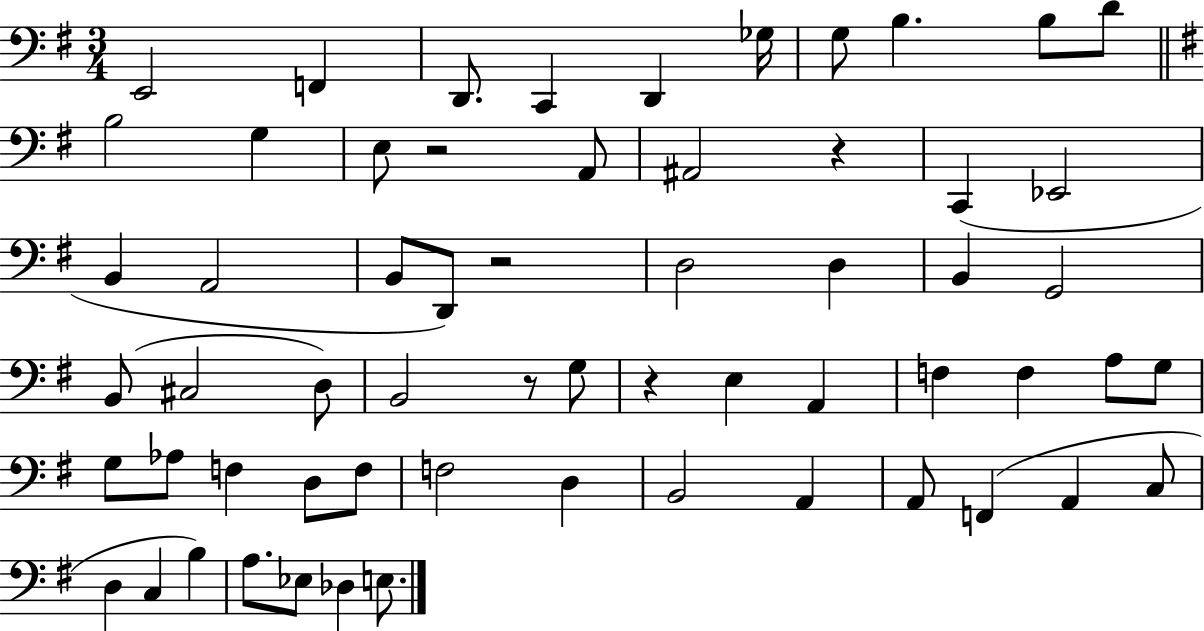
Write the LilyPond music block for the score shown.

{
  \clef bass
  \numericTimeSignature
  \time 3/4
  \key g \major
  e,2 f,4 | d,8. c,4 d,4 ges16 | g8 b4. b8 d'8 | \bar "||" \break \key g \major b2 g4 | e8 r2 a,8 | ais,2 r4 | c,4( ees,2 | \break b,4 a,2 | b,8 d,8) r2 | d2 d4 | b,4 g,2 | \break b,8( cis2 d8) | b,2 r8 g8 | r4 e4 a,4 | f4 f4 a8 g8 | \break g8 aes8 f4 d8 f8 | f2 d4 | b,2 a,4 | a,8 f,4( a,4 c8 | \break d4 c4 b4) | a8. ees8 des4 e8. | \bar "|."
}